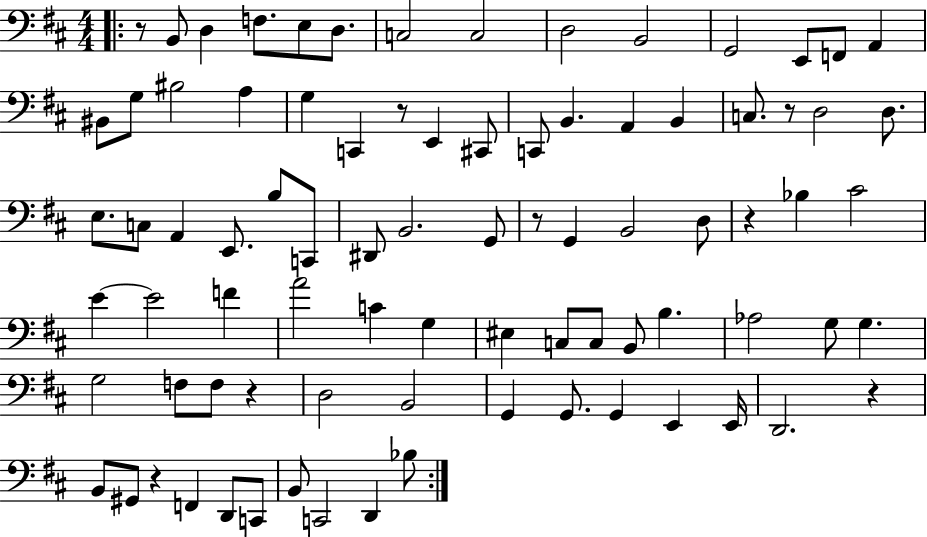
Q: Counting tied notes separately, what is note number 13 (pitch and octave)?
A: A2